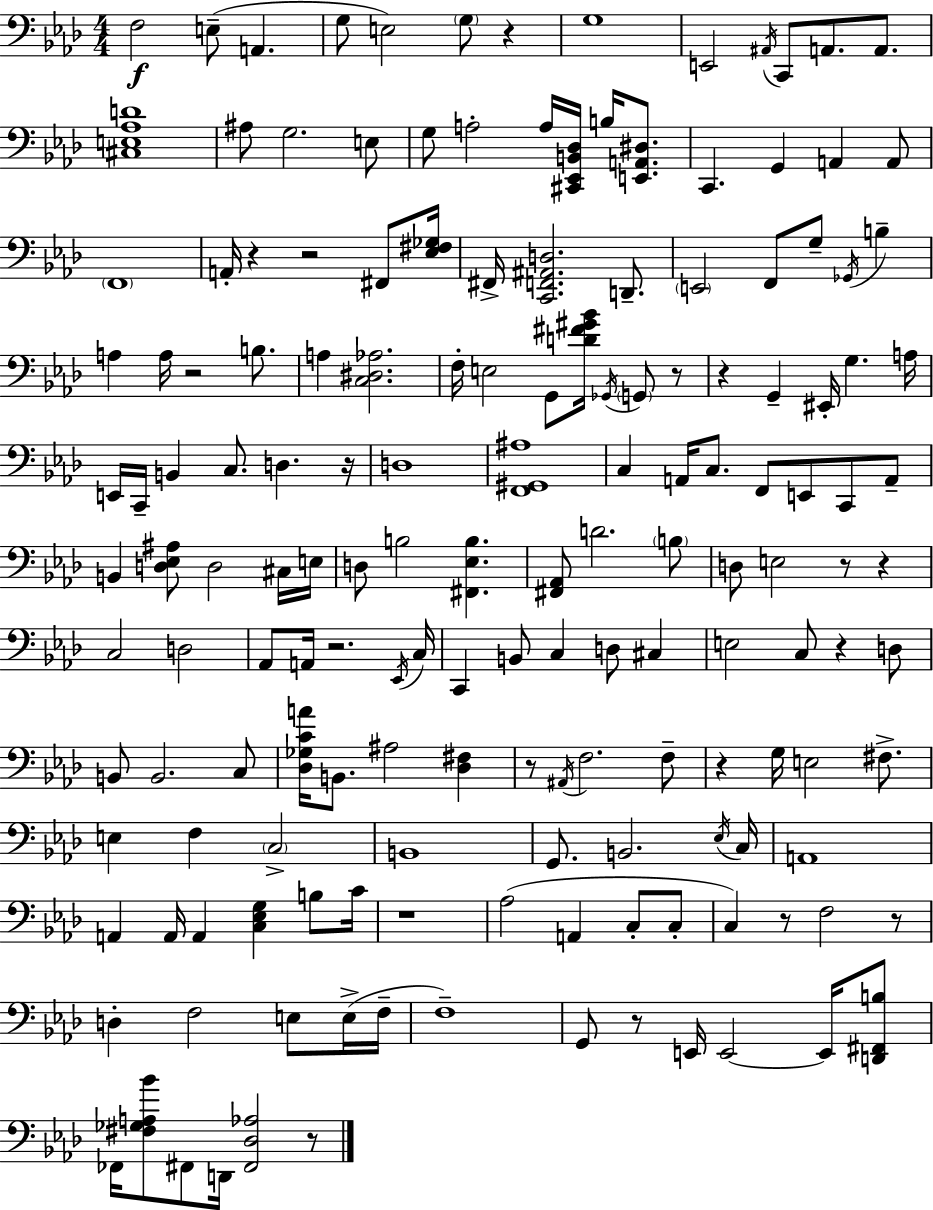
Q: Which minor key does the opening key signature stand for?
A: F minor